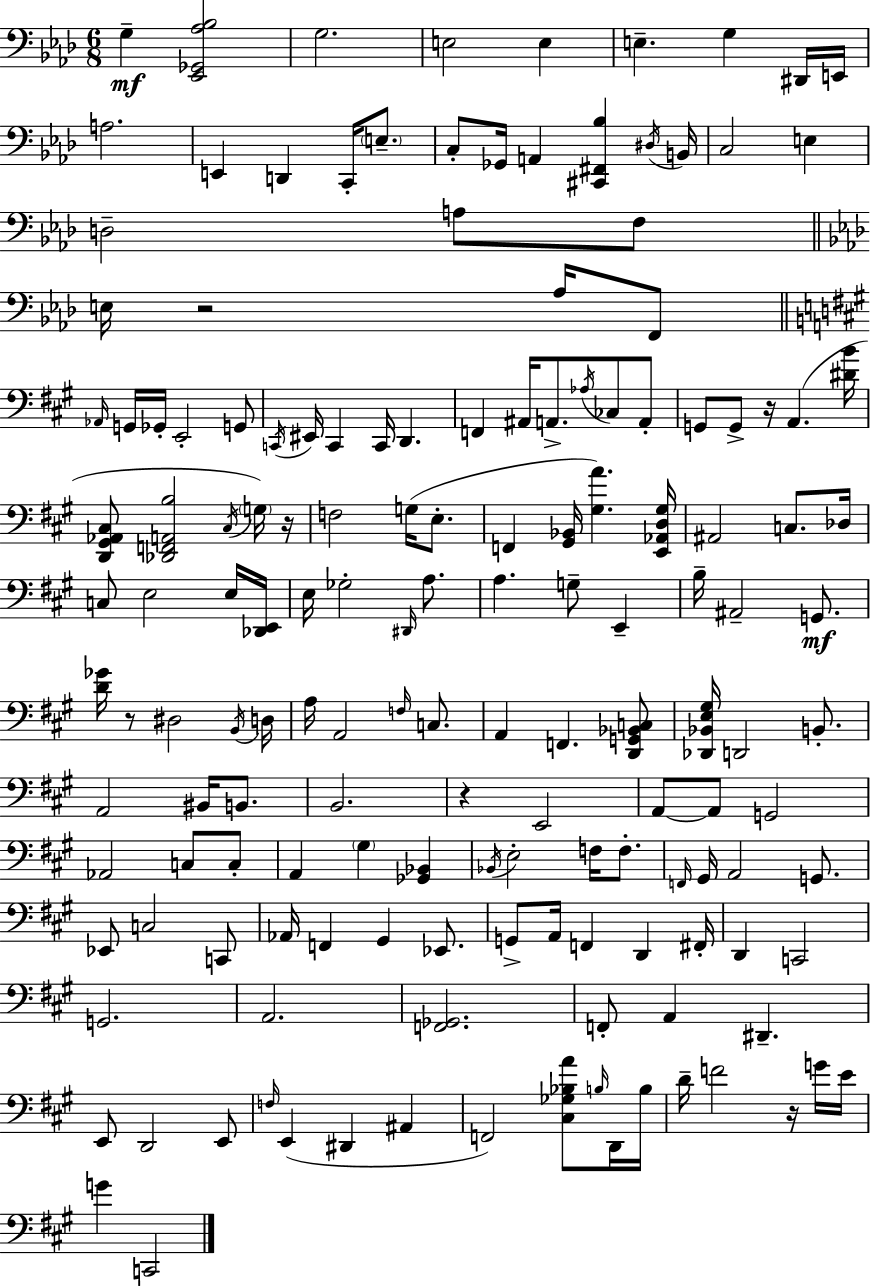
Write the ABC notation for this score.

X:1
T:
M:6/8
L:1/8
K:Ab clef=bass
!mf!!tenuto!G,2 [E,,_G,,A,B,]4 | G,6 | =E,4 =E,2 | !tenuto!=E,3 G,2 ^D,,/2 =E,,/2 |
=A,6 | =E,,2 =D,,2 .C,,/2 !tenuto!=E,3/2 | .C, _G,,/2 =A,,2 [^C,,^F,,B,]2 {/^D,/2} =B,,/2 | C,4 =E,2 |
!tenuto!=D,4 =A, F, ||
K:Fm clef=bass
=E,/2 z4 A,/2 F,, ||
K:A clef=bass
{_A,,/2} =G,,/2 ._G,,/2 .E,,4 =G,, | {/=C,,/2} ^E,,/2 =C,,2 =C,,/2 D,,3 | =F,,2 ^A,,/2 !accent!=A,,3/2 {/_A,/2} _C, .=A,, | =G,, !accent!=G,, z/2 (A,,3 [^DB]/2 |
[D,,G,,_A,,C,] [_D,,=F,,=A,,B,]4 {/C,/2} =G,/2) z/2 | =F,4 (=G,/2 .E,3/2 | =F,,2 [G,,_B,,]/2 [G,A]3) [E,,_A,,D,G,]/2 | ^A,,4 =C,3/2 _D,/2 |
=C, E,4 E,/2 [_D,,E,,]/2 | E,/2 ._G,4 {^D,,/2} A,3/2 | A,3 !tenuto!=G, !tenuto!E,,2 | !tenuto!B,/2 !tenuto!^A,,4 !mf!=G,,3/2 |
[D_G]/2 z ^D,4 {/B,,/2} =D,/2 | A,/2 A,,4 {=F,/2} =C,3/2 | A,,2 =F,,3 [D,,=G,,_B,,=C,] | [_D,,_B,,E,G,]/2 =D,,4 .=B,,3/2 |
A,,4 ^B,,/2 =B,,3/2 | B,,6 | z2 E,,4 | A,,- A,, =G,,4 |
_A,,4 =C, .=C, | A,,2 G,2 [_G,,_B,,]2 | {/_B,,/2} .E,4 =F,/2 .=F,3/2 | {=F,,/2} G,,/2 A,,4 =G,,3/2 |
_E,, =C,4 =C,, | _A,,/2 =F,,2 G,,2 _E,,3/2 | !accent!=G,, A,,/2 =F,,2 D,,2 .^F,,/2 | D,,2 =C,,4 |
=G,,6 | A,,6 | [=F,,_G,,]6 | .=F,, A,,2 !tenuto!^D,,3 |
E,, D,,4 E,, | {=F,/2} (E,,2 ^D,,2 ^A,,2 | =F,,4) [C,_G,_B,A] {=B,/2} D,,/2 =B,/2 | !tenuto!D/2 =F4 z/2 =G/2 E/2 |
=G2 =C,,4 |]